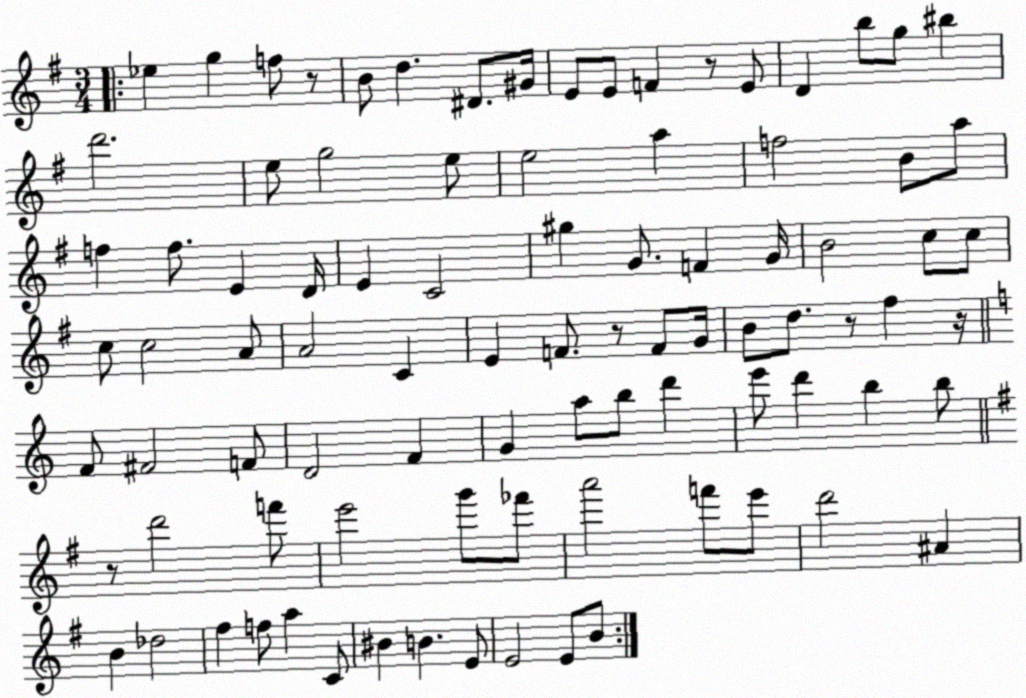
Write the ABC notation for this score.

X:1
T:
M:3/4
L:1/8
K:G
|: _e2 g2 =f z | B d3 ^D3/2 ^G/2 | E E =F2 z E | D2 b g ^b2 |
d'6 | e g4 e | e4 a2 | =f4 B a |
=f2 =f3/2 E2 D/2 | E2 C4 | ^g2 =G3/2 =F2 =G/2 | B4 c c |
c c4 A | A4 C2 | E2 =F3/2 z =F G/2 | B d3/2 z f2 z/2 ||
K:C
F ^F4 =F | D4 F2 | G2 a b d'2 | e' d'2 b2 b ||
K:G
z d'4 =f' | e'4 g' _f' | a'4 =f' e' | d'4 ^A2 |
B2 _d4 | f2 =f a2 C | ^B2 =B3 E | E4 E B :|